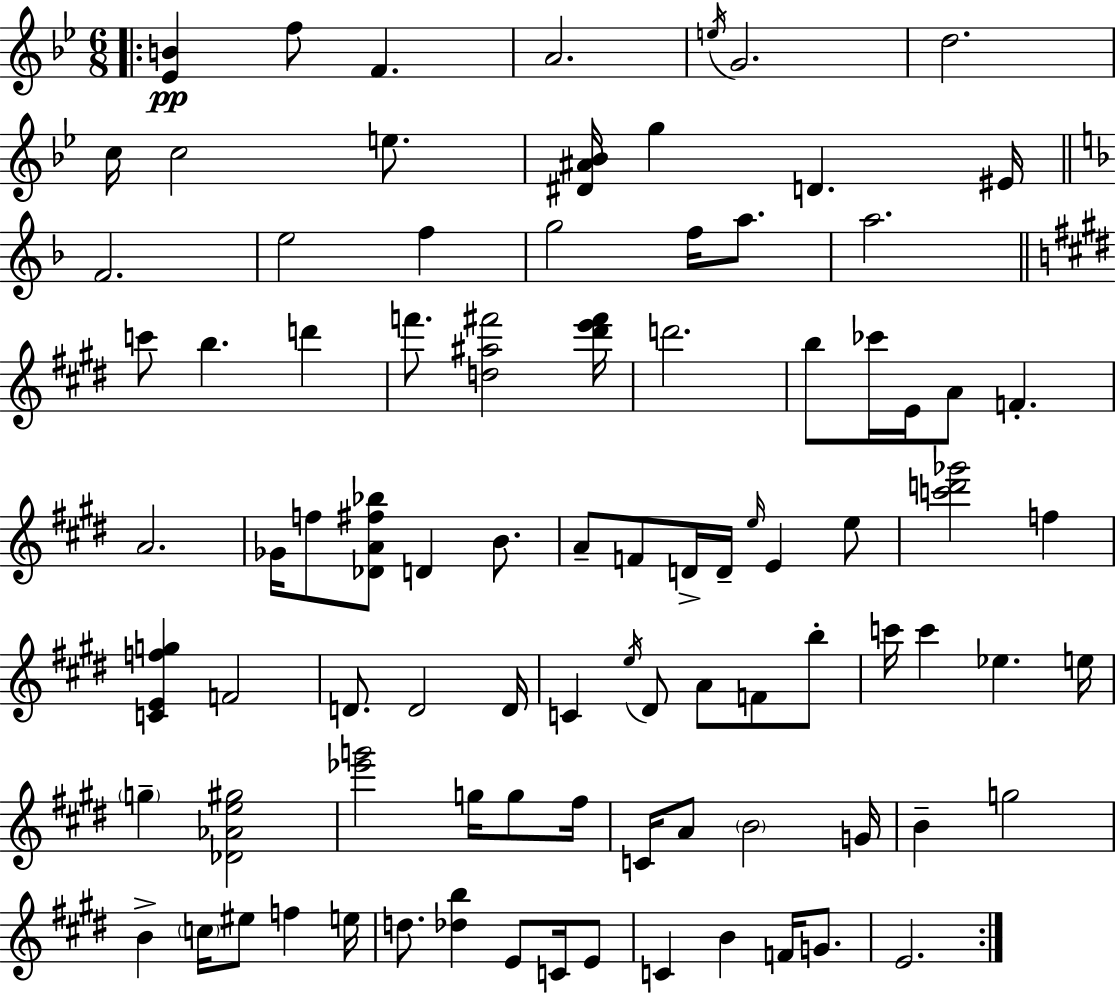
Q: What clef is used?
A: treble